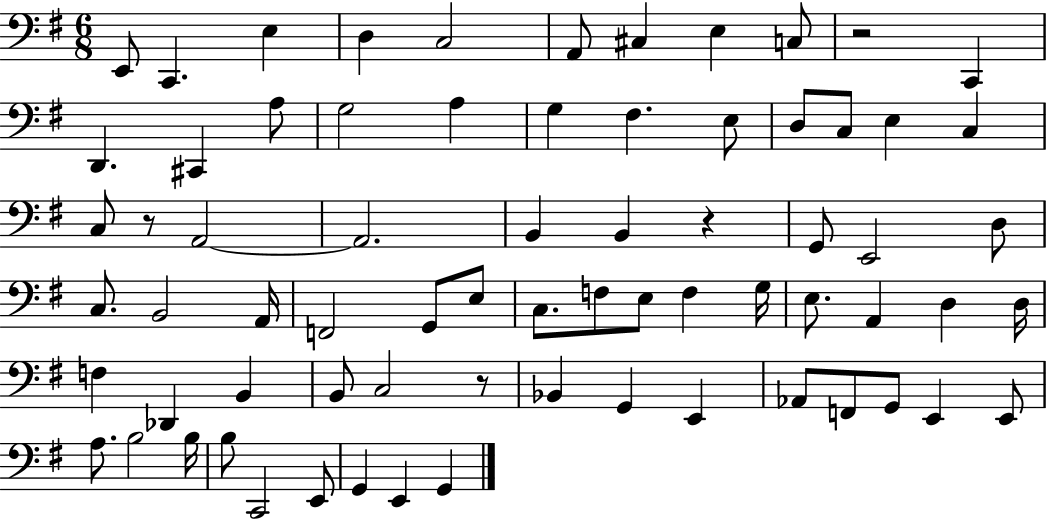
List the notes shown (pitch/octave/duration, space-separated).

E2/e C2/q. E3/q D3/q C3/h A2/e C#3/q E3/q C3/e R/h C2/q D2/q. C#2/q A3/e G3/h A3/q G3/q F#3/q. E3/e D3/e C3/e E3/q C3/q C3/e R/e A2/h A2/h. B2/q B2/q R/q G2/e E2/h D3/e C3/e. B2/h A2/s F2/h G2/e E3/e C3/e. F3/e E3/e F3/q G3/s E3/e. A2/q D3/q D3/s F3/q Db2/q B2/q B2/e C3/h R/e Bb2/q G2/q E2/q Ab2/e F2/e G2/e E2/q E2/e A3/e. B3/h B3/s B3/e C2/h E2/e G2/q E2/q G2/q